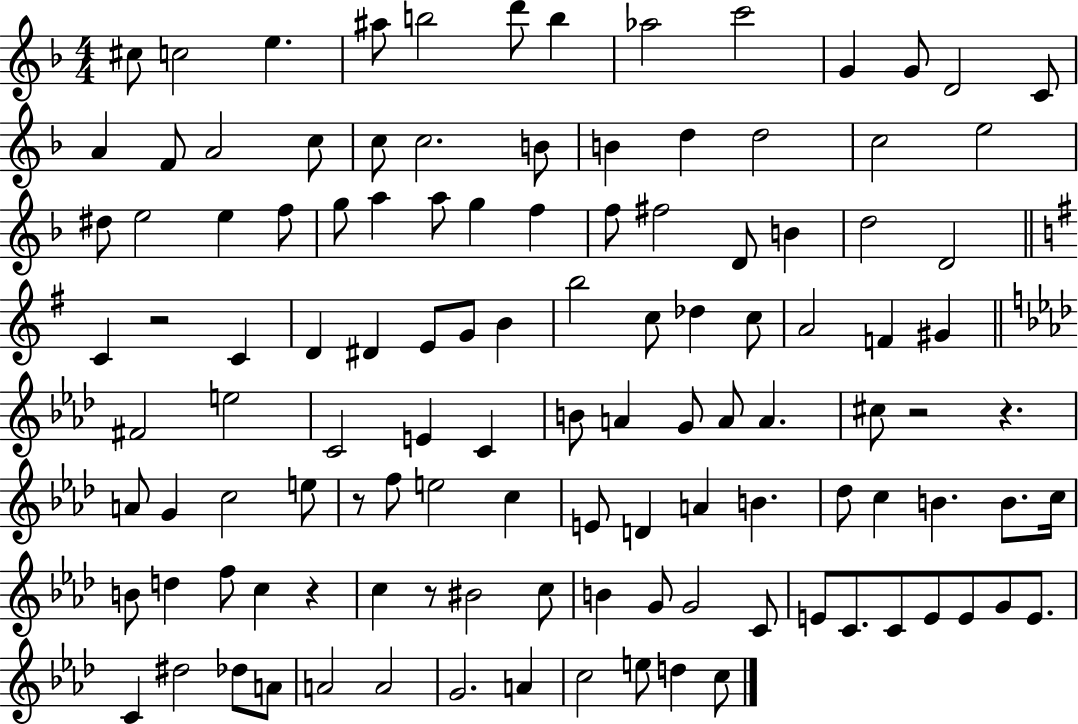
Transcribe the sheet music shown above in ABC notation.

X:1
T:
M:4/4
L:1/8
K:F
^c =c4 e3 | ^a =b4 d' =b2 | _a4 c'4 | G2 G D4 C |
A2 F A4 c | c c6 =B | =B2 d2 d4 | c4 e4 |
^d e4 e2 f | g a2 a g2 f2 | f ^f4 D =B2 | d4 D4 ||
K:G
C2 z4 C2 | D2 ^D2 E G B2 | b4 c _d2 c | A4 =F2 ^G2 ||
K:Ab
^F4 =e4 | C4 =E2 C2 | =B =A2 G =A =A3 | ^c z4 z3 |
=A G2 c4 =e | z f =e4 c2 | =E =D2 =A2 =B3 | d c2 =B3 =B3/2 c/2 |
=B =d2 f c2 z2 | c2 z ^B4 c | =B2 G G4 C | =E C3/2 C =E =E G =E3/2 |
C2 ^d4 _d =A | =A4 =A4 | G6 =A2 | c4 =e =d2 c |]